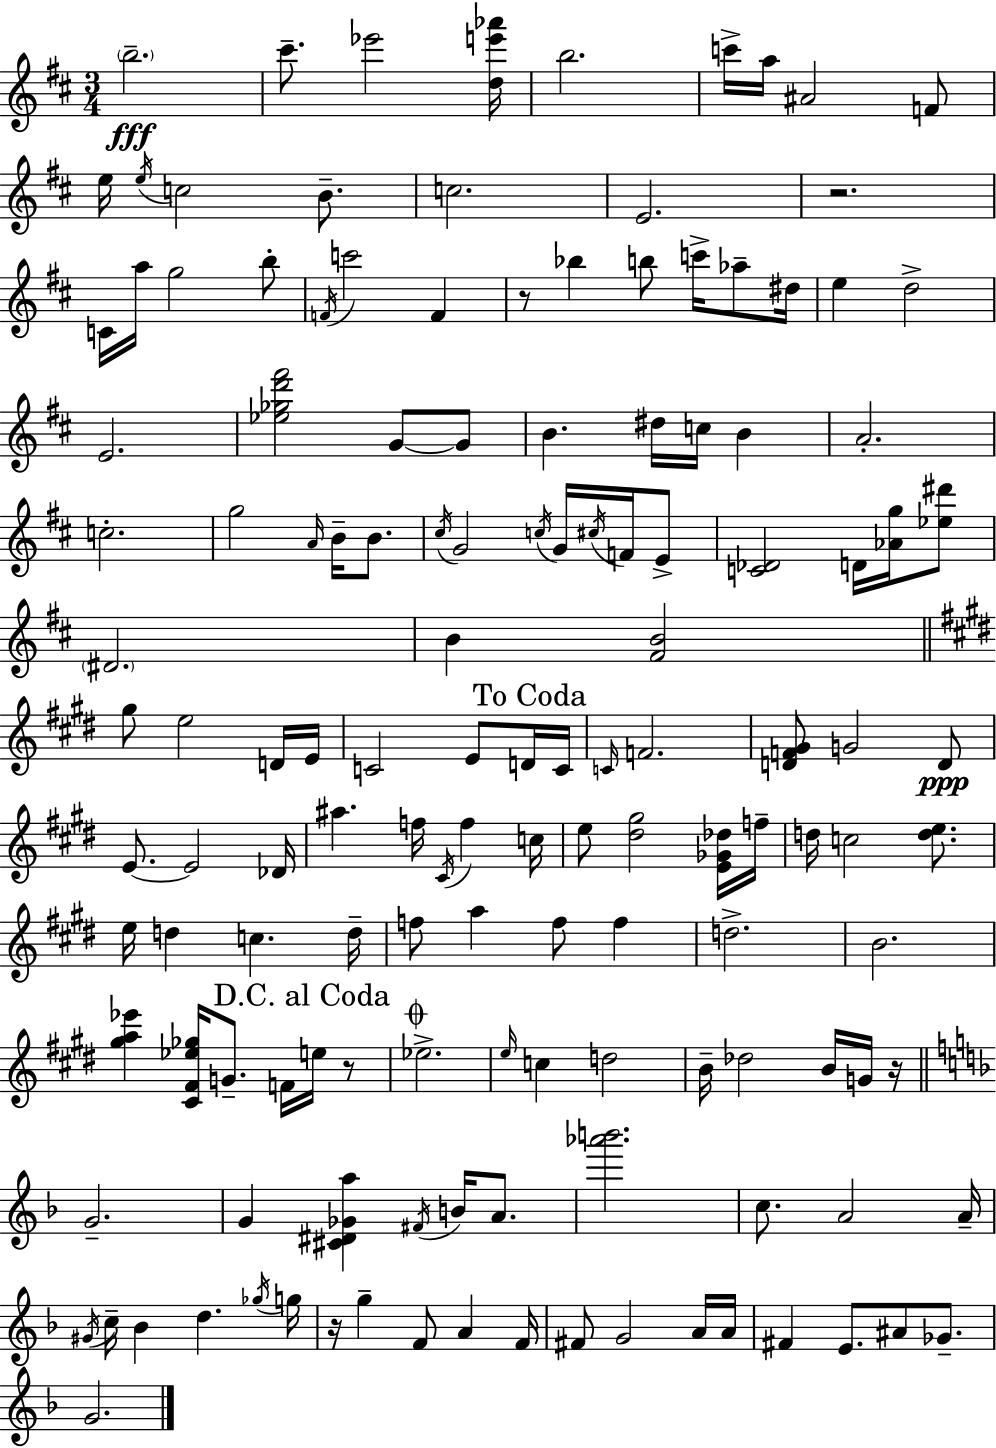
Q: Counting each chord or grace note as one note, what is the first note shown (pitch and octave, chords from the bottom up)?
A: B5